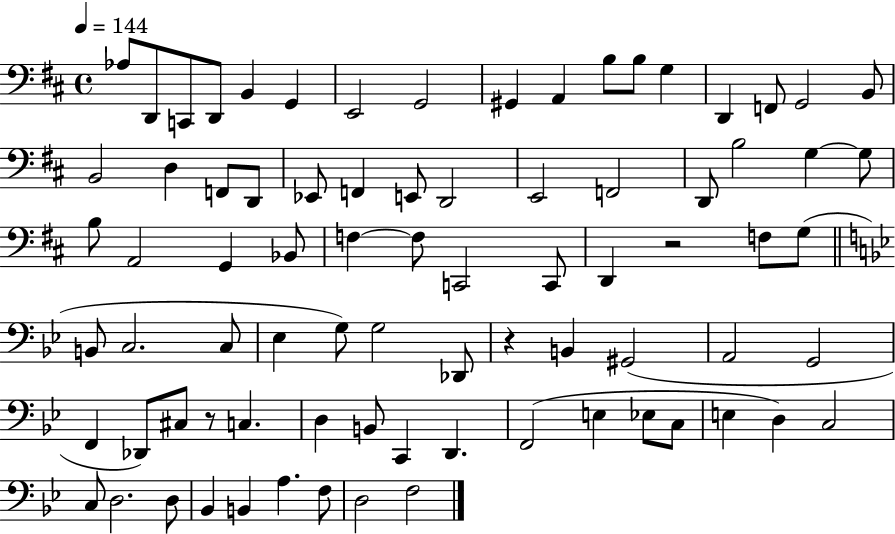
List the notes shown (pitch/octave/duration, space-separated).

Ab3/e D2/e C2/e D2/e B2/q G2/q E2/h G2/h G#2/q A2/q B3/e B3/e G3/q D2/q F2/e G2/h B2/e B2/h D3/q F2/e D2/e Eb2/e F2/q E2/e D2/h E2/h F2/h D2/e B3/h G3/q G3/e B3/e A2/h G2/q Bb2/e F3/q F3/e C2/h C2/e D2/q R/h F3/e G3/e B2/e C3/h. C3/e Eb3/q G3/e G3/h Db2/e R/q B2/q G#2/h A2/h G2/h F2/q Db2/e C#3/e R/e C3/q. D3/q B2/e C2/q D2/q. F2/h E3/q Eb3/e C3/e E3/q D3/q C3/h C3/e D3/h. D3/e Bb2/q B2/q A3/q. F3/e D3/h F3/h